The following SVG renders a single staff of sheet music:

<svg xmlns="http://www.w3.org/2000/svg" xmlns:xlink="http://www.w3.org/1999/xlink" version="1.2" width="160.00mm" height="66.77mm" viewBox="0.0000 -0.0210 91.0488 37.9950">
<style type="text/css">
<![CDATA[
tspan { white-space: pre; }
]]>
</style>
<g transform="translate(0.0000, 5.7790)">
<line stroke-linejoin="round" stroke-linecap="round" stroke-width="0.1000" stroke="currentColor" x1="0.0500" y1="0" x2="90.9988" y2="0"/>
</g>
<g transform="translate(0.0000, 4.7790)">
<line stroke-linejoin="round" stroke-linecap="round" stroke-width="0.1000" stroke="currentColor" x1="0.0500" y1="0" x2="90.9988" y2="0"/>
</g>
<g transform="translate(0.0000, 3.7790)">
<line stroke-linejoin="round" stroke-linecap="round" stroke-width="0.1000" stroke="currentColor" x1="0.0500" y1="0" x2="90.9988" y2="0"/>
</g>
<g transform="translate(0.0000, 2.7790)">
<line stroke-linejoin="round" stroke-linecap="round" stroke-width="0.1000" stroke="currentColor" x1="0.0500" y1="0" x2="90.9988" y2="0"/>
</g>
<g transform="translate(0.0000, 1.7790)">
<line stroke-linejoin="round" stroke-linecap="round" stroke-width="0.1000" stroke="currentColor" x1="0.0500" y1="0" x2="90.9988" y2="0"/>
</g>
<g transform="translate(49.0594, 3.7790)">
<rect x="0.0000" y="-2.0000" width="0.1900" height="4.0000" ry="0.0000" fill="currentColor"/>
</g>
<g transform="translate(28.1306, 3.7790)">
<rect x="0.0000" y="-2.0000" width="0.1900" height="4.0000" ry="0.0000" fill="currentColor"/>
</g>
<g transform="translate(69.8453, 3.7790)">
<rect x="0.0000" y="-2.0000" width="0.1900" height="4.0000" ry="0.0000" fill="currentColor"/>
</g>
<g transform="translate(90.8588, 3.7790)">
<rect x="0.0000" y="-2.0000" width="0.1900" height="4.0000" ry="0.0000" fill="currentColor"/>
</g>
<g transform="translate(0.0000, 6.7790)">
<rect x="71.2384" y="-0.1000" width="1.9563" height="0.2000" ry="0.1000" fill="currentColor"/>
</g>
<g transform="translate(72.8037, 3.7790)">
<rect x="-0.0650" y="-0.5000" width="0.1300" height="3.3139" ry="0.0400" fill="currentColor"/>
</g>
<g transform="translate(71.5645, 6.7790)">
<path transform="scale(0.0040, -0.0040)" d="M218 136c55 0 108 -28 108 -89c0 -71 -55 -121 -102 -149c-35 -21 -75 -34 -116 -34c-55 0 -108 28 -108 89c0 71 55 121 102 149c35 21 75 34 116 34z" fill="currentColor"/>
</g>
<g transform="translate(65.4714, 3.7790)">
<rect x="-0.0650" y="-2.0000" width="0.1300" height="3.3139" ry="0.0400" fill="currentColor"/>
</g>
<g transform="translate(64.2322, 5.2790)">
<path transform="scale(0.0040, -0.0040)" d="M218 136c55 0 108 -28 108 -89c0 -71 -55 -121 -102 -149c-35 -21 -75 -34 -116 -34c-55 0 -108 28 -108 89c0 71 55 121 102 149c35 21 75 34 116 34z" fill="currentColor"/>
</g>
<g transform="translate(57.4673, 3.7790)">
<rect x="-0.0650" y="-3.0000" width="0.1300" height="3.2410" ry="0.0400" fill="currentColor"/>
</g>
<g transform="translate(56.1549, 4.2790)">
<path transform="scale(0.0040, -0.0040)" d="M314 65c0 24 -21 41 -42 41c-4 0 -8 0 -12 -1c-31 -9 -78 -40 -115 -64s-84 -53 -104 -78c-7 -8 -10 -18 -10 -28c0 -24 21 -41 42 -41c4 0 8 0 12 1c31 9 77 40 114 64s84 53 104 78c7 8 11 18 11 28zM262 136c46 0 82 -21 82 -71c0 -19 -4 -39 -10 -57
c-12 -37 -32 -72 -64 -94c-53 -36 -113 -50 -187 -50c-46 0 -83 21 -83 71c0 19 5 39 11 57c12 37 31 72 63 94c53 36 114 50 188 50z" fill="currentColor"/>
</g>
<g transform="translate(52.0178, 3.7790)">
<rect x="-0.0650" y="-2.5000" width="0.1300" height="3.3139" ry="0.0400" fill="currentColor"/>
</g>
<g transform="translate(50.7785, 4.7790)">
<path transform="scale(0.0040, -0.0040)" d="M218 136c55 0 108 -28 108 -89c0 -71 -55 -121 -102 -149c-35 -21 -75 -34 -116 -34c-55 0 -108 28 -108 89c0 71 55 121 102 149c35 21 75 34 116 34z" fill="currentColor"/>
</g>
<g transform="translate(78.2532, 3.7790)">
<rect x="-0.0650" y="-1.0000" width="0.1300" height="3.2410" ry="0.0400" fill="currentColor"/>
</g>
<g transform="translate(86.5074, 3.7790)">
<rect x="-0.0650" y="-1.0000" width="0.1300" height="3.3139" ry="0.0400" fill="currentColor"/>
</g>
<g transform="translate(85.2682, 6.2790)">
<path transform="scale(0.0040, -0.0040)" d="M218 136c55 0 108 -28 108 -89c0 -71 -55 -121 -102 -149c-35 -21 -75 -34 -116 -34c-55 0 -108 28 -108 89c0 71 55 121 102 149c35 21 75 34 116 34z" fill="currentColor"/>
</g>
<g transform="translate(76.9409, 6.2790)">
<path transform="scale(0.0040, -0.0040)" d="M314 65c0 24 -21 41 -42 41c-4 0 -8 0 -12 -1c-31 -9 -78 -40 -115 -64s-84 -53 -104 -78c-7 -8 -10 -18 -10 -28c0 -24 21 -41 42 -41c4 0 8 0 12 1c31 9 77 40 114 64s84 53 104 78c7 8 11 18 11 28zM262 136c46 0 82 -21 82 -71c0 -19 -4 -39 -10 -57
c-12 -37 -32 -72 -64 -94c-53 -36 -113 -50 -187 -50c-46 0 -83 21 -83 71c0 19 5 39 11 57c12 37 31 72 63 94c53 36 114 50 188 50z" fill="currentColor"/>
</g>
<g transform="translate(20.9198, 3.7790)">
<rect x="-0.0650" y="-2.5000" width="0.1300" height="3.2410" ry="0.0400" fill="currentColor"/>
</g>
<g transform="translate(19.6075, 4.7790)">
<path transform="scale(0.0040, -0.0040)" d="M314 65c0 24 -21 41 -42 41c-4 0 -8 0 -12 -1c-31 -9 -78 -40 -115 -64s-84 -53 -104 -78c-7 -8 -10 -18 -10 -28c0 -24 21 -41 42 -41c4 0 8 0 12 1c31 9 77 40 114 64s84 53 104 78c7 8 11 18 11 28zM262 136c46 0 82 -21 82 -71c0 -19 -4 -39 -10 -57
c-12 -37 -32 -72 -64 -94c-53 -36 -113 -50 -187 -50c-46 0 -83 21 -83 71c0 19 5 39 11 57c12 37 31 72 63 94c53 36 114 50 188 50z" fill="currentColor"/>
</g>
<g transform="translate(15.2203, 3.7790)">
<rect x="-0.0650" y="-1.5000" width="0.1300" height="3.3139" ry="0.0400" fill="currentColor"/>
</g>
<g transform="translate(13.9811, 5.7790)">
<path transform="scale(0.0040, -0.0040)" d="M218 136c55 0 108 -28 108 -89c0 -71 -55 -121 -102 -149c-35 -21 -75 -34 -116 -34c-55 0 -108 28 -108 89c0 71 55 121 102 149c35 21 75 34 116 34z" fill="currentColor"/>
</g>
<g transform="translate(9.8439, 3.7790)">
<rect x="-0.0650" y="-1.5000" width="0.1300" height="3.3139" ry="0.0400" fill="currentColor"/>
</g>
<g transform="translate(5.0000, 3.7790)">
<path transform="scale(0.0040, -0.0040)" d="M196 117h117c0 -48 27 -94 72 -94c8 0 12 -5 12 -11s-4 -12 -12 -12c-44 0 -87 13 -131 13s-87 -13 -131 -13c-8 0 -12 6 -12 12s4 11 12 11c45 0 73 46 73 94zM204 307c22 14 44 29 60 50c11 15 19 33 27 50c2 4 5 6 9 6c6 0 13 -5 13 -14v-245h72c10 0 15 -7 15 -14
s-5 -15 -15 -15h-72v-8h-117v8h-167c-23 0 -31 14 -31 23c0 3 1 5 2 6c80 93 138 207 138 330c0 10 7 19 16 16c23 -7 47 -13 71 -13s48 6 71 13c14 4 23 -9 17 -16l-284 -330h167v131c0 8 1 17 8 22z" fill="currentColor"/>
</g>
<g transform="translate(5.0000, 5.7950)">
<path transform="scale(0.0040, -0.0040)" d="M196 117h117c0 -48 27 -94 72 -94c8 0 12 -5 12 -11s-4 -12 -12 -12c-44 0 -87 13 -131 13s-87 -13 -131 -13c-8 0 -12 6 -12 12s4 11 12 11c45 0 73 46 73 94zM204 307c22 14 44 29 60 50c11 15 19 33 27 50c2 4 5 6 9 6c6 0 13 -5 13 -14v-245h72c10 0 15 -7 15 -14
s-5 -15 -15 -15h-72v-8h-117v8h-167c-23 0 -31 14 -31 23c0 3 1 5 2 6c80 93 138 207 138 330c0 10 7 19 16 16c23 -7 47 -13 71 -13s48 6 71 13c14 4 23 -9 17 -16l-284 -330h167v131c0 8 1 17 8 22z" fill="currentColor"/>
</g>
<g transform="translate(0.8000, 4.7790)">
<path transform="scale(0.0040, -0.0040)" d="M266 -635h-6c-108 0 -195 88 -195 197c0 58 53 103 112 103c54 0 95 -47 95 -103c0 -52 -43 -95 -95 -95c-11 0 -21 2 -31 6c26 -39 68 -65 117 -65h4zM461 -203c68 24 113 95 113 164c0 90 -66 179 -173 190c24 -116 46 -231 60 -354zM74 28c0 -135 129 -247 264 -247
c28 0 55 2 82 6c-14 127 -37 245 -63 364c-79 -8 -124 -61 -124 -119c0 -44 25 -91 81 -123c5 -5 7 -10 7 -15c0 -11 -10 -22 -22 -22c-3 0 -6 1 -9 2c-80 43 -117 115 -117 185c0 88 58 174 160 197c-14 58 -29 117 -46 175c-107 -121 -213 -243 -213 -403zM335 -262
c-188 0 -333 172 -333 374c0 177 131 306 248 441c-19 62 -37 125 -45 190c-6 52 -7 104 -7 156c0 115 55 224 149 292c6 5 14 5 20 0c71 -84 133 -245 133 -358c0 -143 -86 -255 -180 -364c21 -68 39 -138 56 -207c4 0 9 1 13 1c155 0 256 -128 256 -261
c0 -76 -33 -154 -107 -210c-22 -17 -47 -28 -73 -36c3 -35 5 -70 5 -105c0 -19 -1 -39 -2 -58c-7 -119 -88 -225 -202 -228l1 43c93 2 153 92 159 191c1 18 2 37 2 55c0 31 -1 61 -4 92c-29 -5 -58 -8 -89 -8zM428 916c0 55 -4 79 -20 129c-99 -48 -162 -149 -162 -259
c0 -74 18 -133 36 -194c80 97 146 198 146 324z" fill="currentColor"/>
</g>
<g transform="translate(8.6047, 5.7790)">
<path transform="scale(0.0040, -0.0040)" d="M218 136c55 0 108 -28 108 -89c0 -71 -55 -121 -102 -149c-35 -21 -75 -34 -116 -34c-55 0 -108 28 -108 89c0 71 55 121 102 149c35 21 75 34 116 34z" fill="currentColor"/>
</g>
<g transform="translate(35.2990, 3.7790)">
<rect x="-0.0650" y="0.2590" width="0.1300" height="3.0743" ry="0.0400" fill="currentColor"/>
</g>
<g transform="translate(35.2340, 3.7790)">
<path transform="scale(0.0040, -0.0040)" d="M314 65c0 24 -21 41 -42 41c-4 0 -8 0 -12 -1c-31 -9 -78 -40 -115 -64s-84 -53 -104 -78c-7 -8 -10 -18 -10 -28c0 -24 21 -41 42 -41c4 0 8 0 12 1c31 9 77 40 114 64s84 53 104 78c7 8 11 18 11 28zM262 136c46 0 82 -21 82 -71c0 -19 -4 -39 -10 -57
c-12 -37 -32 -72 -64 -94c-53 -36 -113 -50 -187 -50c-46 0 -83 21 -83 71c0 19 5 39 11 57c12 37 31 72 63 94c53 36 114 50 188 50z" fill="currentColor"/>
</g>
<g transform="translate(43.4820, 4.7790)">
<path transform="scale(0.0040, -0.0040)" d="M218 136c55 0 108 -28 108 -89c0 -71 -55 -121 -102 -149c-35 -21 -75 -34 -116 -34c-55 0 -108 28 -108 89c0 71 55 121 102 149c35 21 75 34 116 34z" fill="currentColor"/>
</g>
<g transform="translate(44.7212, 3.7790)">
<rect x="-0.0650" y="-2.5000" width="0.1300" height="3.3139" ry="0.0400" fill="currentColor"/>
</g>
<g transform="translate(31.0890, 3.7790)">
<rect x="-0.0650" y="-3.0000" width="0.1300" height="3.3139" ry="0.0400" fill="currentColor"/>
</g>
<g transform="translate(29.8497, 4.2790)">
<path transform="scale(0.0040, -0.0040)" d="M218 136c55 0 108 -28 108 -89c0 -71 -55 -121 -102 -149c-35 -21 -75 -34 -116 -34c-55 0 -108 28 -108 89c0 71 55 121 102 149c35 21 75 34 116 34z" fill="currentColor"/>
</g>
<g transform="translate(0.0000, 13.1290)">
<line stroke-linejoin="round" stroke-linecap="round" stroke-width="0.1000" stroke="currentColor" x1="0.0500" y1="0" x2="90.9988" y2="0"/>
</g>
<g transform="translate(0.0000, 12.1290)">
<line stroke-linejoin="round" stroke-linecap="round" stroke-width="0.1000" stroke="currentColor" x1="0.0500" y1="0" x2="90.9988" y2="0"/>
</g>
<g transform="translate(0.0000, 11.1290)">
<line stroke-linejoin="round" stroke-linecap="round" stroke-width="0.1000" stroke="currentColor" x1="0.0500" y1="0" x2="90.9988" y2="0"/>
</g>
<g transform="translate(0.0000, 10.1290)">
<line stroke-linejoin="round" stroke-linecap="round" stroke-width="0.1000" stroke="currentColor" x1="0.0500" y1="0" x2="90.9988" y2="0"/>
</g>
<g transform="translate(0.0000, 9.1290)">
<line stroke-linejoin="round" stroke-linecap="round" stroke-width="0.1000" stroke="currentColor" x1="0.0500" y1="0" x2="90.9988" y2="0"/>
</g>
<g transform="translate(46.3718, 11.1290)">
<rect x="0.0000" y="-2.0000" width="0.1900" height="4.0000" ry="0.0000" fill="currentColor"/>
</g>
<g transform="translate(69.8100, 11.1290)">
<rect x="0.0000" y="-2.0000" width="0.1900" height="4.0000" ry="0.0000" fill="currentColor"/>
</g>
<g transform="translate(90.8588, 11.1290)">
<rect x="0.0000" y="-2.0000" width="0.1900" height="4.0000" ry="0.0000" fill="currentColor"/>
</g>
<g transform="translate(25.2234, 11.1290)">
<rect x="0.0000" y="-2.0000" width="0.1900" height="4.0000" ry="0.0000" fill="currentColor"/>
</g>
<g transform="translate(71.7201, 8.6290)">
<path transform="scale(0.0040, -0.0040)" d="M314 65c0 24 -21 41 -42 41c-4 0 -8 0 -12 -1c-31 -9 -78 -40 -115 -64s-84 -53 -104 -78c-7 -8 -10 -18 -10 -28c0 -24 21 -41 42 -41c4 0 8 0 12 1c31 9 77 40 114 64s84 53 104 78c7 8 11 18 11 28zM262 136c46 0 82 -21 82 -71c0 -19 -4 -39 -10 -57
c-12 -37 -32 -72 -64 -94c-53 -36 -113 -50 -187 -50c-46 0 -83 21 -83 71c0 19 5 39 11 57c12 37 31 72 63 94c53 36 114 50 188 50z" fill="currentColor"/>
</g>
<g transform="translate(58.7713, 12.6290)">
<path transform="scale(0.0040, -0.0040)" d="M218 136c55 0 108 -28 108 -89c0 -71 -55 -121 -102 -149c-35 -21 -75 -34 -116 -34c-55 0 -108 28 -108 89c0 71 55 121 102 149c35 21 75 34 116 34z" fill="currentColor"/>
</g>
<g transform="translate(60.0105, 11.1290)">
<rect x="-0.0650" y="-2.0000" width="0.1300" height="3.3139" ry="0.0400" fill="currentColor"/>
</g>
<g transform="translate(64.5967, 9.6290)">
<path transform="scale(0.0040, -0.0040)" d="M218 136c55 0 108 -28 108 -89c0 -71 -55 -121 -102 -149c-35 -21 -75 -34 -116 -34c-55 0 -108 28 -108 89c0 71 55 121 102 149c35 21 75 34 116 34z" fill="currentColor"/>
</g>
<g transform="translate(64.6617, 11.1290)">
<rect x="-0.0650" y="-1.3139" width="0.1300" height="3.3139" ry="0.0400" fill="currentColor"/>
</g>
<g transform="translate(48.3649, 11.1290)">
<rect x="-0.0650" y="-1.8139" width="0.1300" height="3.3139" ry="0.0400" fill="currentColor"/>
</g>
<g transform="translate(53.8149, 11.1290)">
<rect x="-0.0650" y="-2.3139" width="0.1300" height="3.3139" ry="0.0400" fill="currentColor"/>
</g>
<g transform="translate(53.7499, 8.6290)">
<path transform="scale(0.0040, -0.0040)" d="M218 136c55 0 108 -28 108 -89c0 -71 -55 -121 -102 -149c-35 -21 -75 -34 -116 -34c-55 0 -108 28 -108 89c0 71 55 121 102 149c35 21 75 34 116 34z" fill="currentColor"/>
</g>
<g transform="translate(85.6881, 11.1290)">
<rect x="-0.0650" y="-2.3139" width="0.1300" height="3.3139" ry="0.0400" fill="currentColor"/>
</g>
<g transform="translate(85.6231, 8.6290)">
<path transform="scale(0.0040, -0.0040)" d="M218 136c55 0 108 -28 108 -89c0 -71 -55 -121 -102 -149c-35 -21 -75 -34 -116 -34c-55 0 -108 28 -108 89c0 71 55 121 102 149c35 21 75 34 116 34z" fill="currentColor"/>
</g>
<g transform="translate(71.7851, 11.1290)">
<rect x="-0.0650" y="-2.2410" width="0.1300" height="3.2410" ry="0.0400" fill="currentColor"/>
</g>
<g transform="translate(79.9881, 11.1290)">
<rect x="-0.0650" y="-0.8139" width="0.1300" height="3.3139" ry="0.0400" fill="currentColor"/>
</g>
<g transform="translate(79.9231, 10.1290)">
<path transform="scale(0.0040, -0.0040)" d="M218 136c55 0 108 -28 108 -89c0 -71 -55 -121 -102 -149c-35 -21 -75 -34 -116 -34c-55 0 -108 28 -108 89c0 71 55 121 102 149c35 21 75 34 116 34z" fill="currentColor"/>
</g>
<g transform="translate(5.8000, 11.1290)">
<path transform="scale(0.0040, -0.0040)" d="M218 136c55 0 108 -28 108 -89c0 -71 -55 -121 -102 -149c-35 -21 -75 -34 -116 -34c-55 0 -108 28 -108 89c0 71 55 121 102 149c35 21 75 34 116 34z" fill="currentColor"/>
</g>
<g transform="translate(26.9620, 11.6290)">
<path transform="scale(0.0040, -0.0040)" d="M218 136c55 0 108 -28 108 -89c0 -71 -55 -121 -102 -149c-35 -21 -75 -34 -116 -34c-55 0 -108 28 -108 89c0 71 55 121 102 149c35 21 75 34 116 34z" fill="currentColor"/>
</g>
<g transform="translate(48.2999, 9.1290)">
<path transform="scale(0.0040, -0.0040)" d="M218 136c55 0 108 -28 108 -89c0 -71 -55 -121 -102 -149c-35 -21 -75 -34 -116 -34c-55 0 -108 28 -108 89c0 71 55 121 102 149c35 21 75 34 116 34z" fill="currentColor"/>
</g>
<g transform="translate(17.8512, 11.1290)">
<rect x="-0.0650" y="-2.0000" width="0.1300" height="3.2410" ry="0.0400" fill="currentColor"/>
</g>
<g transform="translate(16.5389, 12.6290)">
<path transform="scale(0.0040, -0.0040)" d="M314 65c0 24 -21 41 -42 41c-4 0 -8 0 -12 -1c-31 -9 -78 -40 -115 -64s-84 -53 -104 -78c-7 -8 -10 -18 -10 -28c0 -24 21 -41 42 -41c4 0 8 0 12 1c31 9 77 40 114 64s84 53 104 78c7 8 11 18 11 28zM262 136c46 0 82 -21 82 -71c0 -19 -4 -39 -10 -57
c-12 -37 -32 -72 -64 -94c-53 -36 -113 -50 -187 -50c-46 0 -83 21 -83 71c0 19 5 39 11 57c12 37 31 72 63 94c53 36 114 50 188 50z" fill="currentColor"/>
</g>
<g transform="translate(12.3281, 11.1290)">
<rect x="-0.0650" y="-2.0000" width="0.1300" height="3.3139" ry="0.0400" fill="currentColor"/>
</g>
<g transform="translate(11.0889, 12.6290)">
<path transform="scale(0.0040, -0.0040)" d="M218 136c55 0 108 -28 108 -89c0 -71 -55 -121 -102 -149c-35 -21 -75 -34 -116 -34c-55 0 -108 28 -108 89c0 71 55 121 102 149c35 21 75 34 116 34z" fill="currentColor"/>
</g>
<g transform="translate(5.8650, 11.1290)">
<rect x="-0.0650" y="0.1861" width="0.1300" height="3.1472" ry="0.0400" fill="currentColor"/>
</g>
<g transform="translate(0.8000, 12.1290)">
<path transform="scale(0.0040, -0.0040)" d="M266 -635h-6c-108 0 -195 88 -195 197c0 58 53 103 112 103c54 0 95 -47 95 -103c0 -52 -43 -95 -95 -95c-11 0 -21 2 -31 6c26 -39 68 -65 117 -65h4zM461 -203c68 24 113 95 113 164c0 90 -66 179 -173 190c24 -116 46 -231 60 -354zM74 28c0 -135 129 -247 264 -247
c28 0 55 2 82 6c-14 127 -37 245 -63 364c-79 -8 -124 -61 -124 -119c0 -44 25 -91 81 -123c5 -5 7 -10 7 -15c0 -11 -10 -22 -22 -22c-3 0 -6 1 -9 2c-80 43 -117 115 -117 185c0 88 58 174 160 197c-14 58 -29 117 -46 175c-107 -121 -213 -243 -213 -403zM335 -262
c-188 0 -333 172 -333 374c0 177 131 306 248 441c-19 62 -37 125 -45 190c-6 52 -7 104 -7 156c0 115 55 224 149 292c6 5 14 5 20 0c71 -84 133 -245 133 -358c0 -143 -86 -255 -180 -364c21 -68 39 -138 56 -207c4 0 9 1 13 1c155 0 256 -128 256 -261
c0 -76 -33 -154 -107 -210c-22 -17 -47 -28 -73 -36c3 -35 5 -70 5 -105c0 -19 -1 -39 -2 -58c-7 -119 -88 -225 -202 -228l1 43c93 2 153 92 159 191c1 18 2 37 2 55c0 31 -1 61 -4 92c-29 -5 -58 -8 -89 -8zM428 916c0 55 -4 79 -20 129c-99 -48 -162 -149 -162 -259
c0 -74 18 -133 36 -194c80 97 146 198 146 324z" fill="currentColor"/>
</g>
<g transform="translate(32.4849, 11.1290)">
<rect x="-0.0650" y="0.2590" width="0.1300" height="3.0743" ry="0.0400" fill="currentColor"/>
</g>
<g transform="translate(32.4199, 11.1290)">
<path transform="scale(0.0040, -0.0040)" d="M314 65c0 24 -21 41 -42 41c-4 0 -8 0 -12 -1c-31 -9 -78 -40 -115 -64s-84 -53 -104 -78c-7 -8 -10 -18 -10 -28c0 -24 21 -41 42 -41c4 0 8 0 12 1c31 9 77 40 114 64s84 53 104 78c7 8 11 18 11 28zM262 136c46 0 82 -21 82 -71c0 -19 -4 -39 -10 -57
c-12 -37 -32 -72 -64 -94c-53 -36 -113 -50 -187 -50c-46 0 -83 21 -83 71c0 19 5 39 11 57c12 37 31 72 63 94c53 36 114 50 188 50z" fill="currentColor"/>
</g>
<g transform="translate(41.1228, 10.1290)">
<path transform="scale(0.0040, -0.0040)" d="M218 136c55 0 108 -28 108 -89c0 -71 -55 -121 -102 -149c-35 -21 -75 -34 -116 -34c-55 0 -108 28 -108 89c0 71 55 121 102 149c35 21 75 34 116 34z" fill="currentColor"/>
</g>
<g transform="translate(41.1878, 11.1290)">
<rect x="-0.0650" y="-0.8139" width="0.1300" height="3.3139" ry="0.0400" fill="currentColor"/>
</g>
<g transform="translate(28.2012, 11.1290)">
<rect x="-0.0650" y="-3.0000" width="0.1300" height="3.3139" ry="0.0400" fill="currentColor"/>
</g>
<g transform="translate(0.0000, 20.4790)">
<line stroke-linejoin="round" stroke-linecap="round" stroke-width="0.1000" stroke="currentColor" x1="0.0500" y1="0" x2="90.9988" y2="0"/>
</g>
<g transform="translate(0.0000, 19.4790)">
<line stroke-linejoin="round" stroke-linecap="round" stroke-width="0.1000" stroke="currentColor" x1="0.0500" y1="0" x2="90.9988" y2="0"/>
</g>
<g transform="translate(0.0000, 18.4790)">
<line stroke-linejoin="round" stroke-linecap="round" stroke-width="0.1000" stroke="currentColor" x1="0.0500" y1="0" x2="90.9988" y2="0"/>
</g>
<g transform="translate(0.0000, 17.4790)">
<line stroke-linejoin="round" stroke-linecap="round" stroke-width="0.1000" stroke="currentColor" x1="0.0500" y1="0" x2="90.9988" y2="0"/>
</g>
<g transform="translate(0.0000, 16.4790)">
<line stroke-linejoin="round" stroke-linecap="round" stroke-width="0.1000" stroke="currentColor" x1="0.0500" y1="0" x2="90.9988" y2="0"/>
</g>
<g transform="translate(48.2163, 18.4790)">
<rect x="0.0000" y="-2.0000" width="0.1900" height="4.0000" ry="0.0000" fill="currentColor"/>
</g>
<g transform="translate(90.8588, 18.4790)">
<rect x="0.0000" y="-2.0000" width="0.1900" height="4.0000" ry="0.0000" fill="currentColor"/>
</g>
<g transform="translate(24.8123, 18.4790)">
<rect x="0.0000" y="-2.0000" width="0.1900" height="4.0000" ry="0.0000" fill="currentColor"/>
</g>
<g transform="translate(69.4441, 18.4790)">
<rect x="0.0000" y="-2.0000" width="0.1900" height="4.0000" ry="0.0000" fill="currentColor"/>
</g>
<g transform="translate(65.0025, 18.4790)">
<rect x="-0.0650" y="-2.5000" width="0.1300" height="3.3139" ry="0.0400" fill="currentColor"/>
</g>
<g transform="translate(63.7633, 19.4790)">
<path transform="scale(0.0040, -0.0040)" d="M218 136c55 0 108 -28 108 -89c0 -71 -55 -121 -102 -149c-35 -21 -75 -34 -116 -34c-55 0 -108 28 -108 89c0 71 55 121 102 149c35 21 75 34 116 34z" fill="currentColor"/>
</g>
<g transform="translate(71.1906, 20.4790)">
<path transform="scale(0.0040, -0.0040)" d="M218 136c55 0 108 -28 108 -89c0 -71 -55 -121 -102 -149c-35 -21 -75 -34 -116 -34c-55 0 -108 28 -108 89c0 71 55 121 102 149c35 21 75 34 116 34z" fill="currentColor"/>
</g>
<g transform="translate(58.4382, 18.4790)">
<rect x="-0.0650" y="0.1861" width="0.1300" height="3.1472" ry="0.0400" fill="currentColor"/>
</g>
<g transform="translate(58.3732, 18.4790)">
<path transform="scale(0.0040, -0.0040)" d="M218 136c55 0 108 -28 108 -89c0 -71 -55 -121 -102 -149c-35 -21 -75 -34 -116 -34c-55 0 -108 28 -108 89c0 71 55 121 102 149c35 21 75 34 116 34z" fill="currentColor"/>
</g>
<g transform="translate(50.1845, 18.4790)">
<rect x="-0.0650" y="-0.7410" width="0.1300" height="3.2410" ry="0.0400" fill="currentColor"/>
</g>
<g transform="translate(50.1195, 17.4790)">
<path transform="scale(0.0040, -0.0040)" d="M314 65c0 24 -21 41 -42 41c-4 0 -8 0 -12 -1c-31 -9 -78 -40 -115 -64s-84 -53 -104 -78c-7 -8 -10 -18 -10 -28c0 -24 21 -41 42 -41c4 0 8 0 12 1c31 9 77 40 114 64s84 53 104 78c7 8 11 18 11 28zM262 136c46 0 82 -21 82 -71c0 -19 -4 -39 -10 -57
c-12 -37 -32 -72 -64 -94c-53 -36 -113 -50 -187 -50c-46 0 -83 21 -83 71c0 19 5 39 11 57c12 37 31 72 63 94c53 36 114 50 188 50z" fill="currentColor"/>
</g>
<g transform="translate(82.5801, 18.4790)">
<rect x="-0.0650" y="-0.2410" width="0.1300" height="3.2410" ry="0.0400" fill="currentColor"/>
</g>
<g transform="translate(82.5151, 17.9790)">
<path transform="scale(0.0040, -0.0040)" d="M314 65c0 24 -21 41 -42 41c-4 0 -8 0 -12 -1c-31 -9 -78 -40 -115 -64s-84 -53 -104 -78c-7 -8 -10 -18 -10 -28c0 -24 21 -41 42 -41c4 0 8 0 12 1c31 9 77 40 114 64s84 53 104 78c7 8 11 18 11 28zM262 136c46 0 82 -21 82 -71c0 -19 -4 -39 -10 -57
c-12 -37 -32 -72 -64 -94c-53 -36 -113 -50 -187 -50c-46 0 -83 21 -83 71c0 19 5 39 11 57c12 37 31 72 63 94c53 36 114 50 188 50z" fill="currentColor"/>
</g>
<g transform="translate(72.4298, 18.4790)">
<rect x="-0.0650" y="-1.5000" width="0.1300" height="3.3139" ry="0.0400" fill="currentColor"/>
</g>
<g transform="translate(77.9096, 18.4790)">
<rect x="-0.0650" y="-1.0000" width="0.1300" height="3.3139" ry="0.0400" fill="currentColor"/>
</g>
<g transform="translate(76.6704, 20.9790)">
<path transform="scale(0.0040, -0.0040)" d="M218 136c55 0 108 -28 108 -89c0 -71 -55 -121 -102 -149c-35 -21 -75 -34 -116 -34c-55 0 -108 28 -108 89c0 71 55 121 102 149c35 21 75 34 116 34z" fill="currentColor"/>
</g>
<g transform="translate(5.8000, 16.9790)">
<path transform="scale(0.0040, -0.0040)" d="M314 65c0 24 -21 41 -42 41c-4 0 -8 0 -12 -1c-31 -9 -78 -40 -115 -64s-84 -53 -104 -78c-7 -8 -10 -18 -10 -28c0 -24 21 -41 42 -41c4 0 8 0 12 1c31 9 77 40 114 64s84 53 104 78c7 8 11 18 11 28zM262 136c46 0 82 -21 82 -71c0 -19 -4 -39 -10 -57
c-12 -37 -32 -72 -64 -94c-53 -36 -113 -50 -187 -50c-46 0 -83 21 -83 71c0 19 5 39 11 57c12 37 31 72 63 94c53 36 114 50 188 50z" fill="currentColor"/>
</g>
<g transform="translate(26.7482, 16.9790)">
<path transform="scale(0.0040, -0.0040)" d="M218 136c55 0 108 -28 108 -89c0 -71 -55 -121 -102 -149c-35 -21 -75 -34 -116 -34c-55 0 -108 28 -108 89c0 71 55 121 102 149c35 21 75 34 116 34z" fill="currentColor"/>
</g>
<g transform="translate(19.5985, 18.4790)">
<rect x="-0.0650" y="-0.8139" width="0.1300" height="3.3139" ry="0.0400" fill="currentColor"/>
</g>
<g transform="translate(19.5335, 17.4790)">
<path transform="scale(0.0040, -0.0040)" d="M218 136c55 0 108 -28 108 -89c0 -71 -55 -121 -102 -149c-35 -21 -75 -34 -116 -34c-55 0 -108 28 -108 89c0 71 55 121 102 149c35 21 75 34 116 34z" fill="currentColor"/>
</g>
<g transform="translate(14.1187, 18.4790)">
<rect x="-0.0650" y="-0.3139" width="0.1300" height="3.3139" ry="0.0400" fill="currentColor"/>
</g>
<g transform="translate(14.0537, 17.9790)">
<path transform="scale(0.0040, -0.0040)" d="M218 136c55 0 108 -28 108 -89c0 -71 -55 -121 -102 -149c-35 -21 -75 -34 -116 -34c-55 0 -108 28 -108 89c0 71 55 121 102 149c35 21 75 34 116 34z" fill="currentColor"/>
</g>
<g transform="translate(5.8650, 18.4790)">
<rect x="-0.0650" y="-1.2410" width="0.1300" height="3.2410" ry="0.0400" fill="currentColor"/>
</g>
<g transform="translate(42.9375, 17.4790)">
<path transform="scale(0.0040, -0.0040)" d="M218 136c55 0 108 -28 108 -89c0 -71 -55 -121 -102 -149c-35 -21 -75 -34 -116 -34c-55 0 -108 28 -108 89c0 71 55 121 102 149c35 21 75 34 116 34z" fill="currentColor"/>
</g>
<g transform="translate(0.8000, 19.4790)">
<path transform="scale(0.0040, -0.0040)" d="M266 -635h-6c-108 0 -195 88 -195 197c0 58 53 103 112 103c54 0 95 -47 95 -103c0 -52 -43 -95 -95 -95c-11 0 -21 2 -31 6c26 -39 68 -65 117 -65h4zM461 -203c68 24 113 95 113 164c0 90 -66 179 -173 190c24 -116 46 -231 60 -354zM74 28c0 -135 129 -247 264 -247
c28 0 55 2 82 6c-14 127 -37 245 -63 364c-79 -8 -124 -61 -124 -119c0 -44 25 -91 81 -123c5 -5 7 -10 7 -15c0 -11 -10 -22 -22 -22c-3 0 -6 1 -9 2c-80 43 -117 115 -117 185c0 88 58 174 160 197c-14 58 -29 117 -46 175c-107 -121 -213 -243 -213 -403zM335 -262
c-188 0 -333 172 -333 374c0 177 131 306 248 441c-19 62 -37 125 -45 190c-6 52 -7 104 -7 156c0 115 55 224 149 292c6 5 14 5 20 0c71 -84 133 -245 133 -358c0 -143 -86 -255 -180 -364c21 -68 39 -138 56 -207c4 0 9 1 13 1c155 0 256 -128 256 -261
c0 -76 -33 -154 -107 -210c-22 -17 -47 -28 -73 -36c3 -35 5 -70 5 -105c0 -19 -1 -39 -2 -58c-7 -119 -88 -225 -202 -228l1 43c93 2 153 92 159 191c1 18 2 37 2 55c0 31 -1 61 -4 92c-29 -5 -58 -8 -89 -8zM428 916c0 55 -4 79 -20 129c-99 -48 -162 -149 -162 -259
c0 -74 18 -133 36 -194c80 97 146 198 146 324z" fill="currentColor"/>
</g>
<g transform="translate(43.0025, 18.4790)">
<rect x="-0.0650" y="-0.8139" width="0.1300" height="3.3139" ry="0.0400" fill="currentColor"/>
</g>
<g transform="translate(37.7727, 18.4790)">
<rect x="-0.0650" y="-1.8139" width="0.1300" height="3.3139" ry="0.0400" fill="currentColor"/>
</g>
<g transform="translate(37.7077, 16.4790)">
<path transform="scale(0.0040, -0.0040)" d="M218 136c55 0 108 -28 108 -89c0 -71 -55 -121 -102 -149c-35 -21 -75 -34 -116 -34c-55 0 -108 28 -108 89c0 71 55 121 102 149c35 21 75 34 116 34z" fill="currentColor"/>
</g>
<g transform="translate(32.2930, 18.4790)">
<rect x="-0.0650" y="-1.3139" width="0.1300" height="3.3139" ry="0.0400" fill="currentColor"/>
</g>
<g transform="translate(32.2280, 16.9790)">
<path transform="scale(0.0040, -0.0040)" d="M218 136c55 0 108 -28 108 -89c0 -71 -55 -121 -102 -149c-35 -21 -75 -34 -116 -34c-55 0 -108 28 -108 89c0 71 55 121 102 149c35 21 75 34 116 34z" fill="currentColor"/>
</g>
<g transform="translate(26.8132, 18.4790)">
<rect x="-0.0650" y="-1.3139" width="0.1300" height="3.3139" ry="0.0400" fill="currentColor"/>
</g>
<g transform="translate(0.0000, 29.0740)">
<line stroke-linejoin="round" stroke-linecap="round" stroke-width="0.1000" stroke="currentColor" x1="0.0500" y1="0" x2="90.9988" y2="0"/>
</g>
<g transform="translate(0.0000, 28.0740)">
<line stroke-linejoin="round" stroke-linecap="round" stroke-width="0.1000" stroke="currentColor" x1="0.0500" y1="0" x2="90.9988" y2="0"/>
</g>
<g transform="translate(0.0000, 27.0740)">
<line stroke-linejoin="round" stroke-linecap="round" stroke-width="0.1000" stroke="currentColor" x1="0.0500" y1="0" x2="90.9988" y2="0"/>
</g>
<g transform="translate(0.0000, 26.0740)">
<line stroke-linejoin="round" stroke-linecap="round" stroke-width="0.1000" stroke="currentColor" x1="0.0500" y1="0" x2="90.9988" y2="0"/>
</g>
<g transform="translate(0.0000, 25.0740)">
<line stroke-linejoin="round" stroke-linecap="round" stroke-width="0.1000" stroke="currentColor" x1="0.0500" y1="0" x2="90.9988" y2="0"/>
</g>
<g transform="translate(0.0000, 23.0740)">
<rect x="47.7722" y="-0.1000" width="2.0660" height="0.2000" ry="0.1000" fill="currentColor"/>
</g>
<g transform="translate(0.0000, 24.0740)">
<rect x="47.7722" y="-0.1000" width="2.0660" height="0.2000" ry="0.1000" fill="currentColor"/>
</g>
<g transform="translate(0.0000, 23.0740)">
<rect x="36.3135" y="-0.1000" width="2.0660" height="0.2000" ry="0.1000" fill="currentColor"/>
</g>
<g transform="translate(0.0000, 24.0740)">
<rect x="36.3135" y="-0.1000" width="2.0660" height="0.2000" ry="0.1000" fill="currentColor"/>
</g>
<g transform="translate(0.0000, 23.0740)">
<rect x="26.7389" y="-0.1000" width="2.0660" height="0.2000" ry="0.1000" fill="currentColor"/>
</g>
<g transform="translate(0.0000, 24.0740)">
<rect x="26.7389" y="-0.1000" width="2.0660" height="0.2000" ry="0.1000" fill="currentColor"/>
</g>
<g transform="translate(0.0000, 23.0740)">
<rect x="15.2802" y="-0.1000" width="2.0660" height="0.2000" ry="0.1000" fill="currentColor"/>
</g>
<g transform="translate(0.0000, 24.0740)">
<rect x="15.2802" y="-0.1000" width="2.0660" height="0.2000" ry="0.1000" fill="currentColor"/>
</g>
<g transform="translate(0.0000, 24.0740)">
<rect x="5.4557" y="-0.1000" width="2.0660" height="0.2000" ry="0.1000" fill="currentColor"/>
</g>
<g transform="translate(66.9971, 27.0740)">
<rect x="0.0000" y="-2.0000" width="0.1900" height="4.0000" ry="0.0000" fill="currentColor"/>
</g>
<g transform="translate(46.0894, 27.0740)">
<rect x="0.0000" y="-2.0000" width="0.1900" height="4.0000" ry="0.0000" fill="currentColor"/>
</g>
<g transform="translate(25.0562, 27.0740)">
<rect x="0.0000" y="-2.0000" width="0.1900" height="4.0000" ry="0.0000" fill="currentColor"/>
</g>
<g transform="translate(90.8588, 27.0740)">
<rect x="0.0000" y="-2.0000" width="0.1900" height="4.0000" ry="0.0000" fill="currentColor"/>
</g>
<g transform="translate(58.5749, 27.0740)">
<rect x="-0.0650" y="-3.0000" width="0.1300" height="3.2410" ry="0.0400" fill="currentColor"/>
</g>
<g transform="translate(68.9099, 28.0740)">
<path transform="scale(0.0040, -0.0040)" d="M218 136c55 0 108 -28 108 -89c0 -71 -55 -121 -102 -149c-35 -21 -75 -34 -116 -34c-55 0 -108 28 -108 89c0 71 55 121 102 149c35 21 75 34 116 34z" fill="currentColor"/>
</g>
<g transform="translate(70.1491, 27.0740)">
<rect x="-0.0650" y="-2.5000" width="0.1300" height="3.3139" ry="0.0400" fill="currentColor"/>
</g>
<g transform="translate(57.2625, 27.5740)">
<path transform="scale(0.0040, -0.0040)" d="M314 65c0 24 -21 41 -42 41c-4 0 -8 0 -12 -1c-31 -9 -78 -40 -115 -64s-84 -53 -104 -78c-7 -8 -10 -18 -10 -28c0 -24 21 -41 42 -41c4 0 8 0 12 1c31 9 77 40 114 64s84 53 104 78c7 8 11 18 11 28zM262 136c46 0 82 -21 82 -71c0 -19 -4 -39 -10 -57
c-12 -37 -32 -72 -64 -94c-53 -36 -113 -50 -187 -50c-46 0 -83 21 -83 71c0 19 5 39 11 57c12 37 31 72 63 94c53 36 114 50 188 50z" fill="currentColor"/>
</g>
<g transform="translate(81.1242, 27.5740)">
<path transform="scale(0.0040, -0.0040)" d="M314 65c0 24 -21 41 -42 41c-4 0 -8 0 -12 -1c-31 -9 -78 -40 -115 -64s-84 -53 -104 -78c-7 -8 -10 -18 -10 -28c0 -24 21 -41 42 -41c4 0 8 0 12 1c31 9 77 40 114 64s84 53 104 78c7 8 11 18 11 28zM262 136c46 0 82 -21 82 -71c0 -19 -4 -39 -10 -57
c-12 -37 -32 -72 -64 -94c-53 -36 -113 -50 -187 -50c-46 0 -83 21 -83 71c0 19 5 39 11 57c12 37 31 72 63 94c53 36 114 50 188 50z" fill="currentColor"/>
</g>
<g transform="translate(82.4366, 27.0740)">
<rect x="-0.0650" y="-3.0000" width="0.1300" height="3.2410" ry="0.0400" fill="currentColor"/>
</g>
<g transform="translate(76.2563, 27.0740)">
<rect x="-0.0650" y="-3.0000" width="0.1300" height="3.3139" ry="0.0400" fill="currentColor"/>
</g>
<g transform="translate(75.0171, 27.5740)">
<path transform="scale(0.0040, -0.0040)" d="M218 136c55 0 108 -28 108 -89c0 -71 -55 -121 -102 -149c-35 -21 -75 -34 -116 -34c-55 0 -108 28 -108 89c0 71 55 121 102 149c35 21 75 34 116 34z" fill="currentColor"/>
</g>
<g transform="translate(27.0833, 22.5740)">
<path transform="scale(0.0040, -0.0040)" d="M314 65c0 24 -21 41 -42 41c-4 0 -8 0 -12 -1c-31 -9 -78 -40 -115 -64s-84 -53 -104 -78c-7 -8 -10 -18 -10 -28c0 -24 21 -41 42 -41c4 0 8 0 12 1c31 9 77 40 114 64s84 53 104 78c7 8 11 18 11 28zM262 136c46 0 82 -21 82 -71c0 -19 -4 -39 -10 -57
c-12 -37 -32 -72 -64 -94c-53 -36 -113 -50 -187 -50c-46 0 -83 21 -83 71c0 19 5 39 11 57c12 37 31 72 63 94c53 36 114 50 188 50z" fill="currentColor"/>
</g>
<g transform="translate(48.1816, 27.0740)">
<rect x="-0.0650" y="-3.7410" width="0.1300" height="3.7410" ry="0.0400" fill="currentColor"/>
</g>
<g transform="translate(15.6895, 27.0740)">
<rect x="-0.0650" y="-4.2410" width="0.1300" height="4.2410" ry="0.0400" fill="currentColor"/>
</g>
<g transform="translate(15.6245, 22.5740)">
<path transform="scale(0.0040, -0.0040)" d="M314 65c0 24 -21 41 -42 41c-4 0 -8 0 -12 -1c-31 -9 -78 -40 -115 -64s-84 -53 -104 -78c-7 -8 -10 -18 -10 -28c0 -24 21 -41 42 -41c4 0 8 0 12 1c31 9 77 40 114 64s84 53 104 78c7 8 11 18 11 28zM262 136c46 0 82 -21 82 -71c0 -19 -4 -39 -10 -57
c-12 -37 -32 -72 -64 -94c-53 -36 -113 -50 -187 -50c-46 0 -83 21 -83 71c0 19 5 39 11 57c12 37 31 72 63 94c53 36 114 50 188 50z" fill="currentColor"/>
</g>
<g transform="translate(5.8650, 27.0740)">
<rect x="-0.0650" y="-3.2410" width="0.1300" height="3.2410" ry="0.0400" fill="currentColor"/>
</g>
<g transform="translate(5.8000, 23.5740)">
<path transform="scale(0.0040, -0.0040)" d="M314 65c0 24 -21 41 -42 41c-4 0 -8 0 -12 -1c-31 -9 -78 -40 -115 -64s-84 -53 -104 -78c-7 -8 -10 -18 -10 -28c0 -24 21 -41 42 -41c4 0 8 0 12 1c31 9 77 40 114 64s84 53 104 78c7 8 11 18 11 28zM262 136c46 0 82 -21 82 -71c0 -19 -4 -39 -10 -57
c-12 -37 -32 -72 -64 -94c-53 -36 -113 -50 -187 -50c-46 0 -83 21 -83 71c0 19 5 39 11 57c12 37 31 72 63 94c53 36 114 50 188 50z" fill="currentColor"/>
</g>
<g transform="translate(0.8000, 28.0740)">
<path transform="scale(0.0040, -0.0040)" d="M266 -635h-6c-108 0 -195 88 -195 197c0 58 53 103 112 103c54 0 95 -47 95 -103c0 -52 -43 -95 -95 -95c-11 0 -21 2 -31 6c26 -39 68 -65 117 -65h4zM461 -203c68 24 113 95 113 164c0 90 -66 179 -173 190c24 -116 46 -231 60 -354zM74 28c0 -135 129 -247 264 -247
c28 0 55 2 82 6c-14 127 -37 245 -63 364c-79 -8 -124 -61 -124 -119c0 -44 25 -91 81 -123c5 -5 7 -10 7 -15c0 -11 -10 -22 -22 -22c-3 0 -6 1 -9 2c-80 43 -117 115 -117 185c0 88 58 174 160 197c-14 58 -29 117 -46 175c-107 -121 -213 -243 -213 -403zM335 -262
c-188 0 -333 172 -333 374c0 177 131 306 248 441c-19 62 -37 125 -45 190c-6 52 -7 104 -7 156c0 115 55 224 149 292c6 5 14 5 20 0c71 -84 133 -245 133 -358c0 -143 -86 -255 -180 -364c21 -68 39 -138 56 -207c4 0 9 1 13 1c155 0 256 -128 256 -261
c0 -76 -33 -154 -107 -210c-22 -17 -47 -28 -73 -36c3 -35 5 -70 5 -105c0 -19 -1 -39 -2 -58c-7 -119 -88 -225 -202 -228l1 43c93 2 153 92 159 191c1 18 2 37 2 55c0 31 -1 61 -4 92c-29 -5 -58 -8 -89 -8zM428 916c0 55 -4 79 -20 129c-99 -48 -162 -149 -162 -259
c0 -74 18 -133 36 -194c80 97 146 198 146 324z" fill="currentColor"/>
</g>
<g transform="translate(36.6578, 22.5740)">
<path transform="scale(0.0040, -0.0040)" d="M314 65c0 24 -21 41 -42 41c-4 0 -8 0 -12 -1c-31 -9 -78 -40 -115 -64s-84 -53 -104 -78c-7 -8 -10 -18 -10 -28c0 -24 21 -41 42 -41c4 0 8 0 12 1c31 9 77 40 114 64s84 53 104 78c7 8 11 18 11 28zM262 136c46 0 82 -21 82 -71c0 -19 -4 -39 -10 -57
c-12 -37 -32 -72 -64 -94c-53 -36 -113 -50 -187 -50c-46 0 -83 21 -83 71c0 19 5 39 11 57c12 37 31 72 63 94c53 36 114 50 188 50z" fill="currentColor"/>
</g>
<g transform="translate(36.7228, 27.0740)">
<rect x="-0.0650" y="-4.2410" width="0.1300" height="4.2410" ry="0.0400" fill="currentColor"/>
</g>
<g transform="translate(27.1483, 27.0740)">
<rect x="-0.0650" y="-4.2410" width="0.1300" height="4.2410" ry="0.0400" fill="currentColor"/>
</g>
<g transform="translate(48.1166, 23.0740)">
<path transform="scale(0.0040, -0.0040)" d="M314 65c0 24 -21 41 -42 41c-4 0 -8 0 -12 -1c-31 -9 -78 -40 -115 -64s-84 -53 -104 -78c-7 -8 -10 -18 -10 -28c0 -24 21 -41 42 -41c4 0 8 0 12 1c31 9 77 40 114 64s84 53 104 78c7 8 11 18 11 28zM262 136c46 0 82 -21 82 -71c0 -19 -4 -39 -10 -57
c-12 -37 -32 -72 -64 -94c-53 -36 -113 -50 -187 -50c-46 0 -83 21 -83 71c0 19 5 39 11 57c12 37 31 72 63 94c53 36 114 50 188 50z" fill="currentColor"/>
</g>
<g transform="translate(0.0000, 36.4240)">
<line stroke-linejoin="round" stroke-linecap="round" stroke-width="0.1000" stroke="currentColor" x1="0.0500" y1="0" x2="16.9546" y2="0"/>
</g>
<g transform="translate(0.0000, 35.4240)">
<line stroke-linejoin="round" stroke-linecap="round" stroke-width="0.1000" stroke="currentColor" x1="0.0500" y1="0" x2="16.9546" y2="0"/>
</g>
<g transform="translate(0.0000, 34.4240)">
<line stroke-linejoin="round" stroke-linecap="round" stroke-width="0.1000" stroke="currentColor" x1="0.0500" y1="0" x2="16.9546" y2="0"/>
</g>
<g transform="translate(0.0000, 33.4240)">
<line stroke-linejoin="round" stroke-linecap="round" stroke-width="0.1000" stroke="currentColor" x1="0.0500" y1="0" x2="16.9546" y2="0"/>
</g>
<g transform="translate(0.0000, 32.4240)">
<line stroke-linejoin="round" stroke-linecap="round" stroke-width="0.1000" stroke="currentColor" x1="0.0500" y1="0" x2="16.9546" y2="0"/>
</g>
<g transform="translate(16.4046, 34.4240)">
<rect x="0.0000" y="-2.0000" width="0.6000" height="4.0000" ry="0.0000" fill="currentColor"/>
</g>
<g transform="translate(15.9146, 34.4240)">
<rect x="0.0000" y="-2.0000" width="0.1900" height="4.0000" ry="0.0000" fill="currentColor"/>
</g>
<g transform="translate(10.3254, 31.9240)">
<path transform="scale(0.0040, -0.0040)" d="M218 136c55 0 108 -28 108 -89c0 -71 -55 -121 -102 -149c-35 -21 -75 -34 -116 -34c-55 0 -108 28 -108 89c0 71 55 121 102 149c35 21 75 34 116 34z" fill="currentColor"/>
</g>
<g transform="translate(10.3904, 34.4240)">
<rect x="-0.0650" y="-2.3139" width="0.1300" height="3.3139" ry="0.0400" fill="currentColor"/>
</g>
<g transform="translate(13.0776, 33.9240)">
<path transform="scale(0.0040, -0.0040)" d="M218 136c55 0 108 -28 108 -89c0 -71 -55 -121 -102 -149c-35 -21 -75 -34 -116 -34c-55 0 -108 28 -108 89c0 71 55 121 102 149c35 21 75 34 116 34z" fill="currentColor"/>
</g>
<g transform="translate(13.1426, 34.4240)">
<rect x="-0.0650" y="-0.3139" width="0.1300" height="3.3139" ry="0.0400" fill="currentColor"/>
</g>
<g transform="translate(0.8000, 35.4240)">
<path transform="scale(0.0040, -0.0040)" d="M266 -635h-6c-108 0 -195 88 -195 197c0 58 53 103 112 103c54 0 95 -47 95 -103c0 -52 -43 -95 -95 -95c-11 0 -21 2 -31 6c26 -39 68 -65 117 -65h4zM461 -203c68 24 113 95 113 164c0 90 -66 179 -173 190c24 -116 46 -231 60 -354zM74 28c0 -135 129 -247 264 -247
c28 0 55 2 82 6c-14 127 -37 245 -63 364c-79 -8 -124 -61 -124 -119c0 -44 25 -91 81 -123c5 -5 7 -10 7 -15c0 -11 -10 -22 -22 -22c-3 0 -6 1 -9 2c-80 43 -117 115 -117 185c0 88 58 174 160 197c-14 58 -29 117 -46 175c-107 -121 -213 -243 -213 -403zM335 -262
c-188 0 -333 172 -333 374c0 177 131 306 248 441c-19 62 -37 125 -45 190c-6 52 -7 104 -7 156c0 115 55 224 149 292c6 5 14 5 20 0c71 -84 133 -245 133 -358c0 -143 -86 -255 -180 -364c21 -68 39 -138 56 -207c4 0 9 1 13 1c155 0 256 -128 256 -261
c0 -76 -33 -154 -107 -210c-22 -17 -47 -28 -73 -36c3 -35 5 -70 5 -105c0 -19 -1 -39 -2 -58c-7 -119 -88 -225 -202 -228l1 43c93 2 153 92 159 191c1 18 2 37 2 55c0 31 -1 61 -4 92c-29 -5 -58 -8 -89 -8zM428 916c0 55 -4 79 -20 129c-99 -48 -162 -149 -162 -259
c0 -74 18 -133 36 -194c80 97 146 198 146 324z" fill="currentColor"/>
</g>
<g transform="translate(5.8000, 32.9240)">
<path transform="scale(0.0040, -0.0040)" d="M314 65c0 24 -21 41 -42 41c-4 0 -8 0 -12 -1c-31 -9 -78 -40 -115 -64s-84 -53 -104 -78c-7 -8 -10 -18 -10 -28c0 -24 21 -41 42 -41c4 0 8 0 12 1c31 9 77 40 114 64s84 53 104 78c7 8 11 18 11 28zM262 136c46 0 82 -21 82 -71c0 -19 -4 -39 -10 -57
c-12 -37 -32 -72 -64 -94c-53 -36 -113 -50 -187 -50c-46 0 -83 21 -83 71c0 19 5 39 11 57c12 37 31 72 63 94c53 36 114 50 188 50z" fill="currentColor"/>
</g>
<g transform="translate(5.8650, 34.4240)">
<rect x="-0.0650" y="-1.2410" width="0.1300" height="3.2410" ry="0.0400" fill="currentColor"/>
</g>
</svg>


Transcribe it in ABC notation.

X:1
T:
M:4/4
L:1/8
K:C
E2 E2 G4 | A2 B4 G2 | G2 A4 F2 | C2 D4 D2 |
B2 F2 F4 | A2 B4 d2 | f2 g2 F2 e2 | g4 d2 g2 |
e4 c2 d2 | e2 e2 f2 d2 | d4 B2 G2 | E2 D2 c4 |
b4 d'4 | d'4 d'4 | c'4 A4 | G2 A2 A4 |
e4 g2 c2 |]